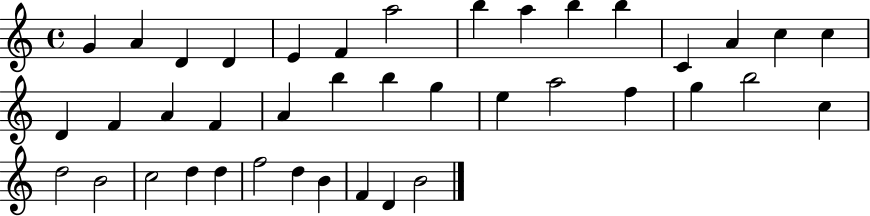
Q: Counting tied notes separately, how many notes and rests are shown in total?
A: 40